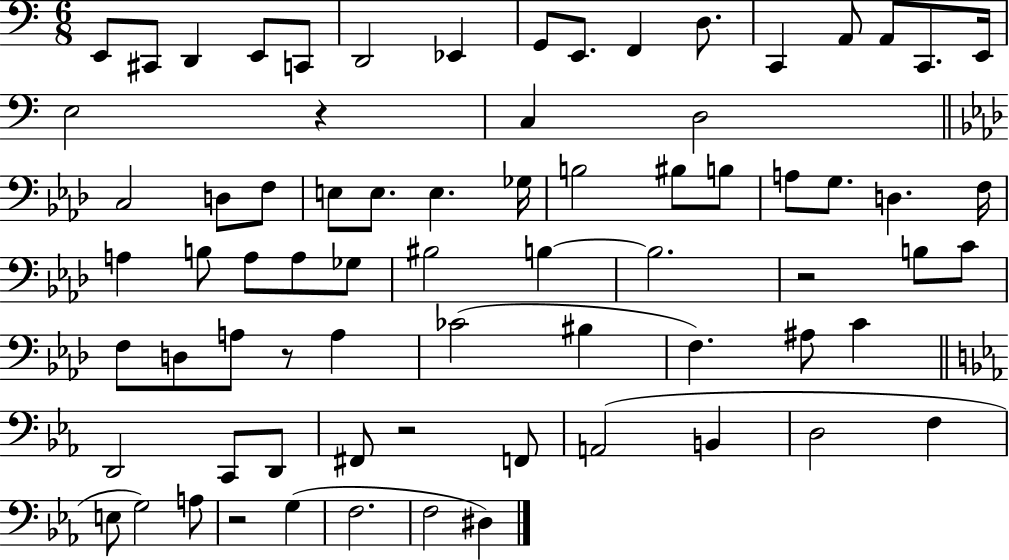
{
  \clef bass
  \numericTimeSignature
  \time 6/8
  \key c \major
  e,8 cis,8 d,4 e,8 c,8 | d,2 ees,4 | g,8 e,8. f,4 d8. | c,4 a,8 a,8 c,8. e,16 | \break e2 r4 | c4 d2 | \bar "||" \break \key f \minor c2 d8 f8 | e8 e8. e4. ges16 | b2 bis8 b8 | a8 g8. d4. f16 | \break a4 b8 a8 a8 ges8 | bis2 b4~ | b2. | r2 b8 c'8 | \break f8 d8 a8 r8 a4 | ces'2( bis4 | f4.) ais8 c'4 | \bar "||" \break \key c \minor d,2 c,8 d,8 | fis,8 r2 f,8 | a,2( b,4 | d2 f4 | \break e8 g2) a8 | r2 g4( | f2. | f2 dis4) | \break \bar "|."
}